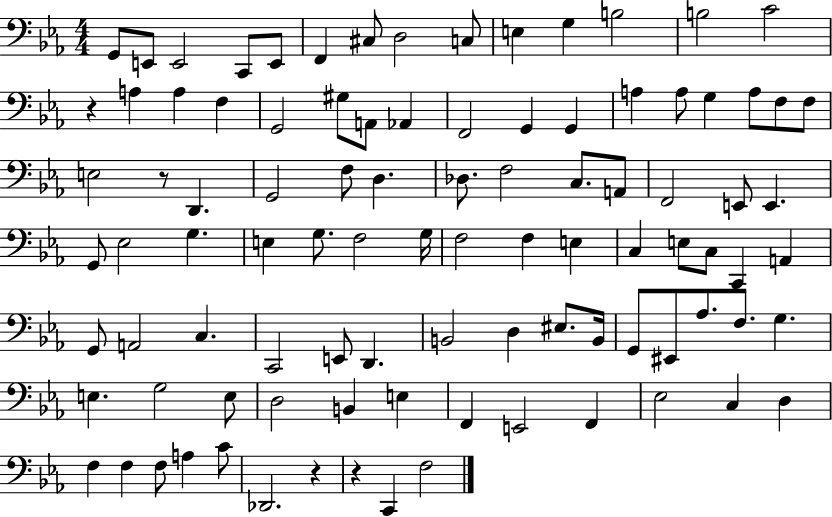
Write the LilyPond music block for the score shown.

{
  \clef bass
  \numericTimeSignature
  \time 4/4
  \key ees \major
  g,8 e,8 e,2 c,8 e,8 | f,4 cis8 d2 c8 | e4 g4 b2 | b2 c'2 | \break r4 a4 a4 f4 | g,2 gis8 a,8 aes,4 | f,2 g,4 g,4 | a4 a8 g4 a8 f8 f8 | \break e2 r8 d,4. | g,2 f8 d4. | des8. f2 c8. a,8 | f,2 e,8 e,4. | \break g,8 ees2 g4. | e4 g8. f2 g16 | f2 f4 e4 | c4 e8 c8 c,4 a,4 | \break g,8 a,2 c4. | c,2 e,8 d,4. | b,2 d4 eis8. b,16 | g,8 eis,8 aes8. f8. g4. | \break e4. g2 e8 | d2 b,4 e4 | f,4 e,2 f,4 | ees2 c4 d4 | \break f4 f4 f8 a4 c'8 | des,2. r4 | r4 c,4 f2 | \bar "|."
}